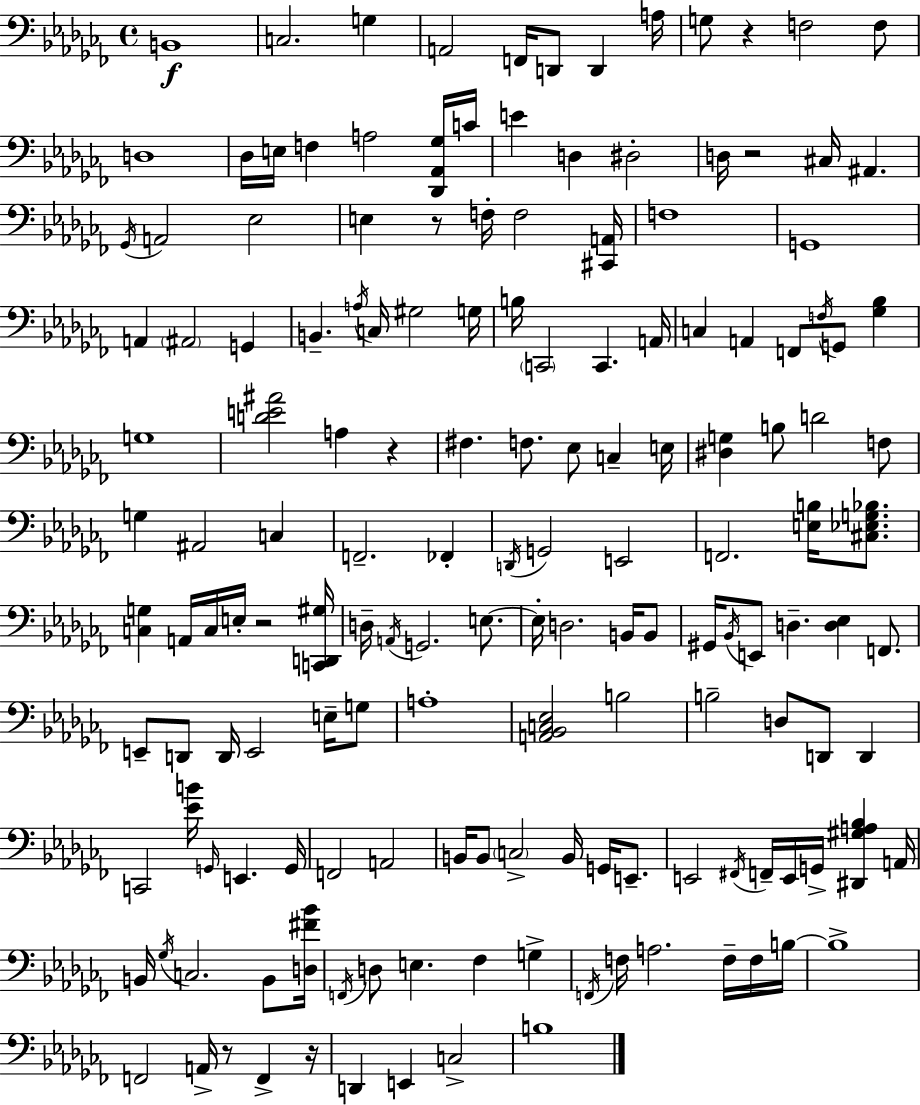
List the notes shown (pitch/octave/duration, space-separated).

B2/w C3/h. G3/q A2/h F2/s D2/e D2/q A3/s G3/e R/q F3/h F3/e D3/w Db3/s E3/s F3/q A3/h [Db2,Ab2,Gb3]/s C4/s E4/q D3/q D#3/h D3/s R/h C#3/s A#2/q. {Gb2/s} A2/h Eb3/h E3/q R/e F3/s F3/h [C#2,A2]/s F3/w G2/w A2/q A#2/h G2/q B2/q. {A3/s} C3/s G#3/h G3/s B3/s C2/h C2/q. A2/s C3/q A2/q F2/e {F3/s} G2/e [Gb3,Bb3]/q G3/w [D4,E4,A#4]/h A3/q R/q F#3/q. F3/e. Eb3/e C3/q E3/s [D#3,G3]/q B3/e D4/h F3/e G3/q A#2/h C3/q F2/h. Fb2/q {D2/s} G2/h E2/h F2/h. [E3,B3]/s [C#3,Eb3,G3,Bb3]/e. [C3,G3]/q A2/s C3/s E3/s R/h [C2,D2,G#3]/s D3/s {A2/s} G2/h. E3/e. E3/s D3/h. B2/s B2/e G#2/s {Bb2/s} E2/e D3/q. [D3,Eb3]/q F2/e. E2/e D2/e D2/s E2/h E3/s G3/e A3/w [A2,Bb2,C3,Eb3]/h B3/h B3/h D3/e D2/e D2/q C2/h [Eb4,B4]/s {G2/s} E2/q. G2/s F2/h A2/h B2/s B2/e C3/h B2/s G2/s E2/e. E2/h {F#2/s} F2/s E2/s G2/s [D#2,G#3,A3,Bb3]/q A2/s B2/s {Gb3/s} C3/h. B2/e [D3,F#4,Bb4]/s {F2/s} D3/e E3/q. Fb3/q G3/q {F2/s} F3/s A3/h. F3/s F3/s B3/s B3/w F2/h A2/s R/e F2/q R/s D2/q E2/q C3/h B3/w